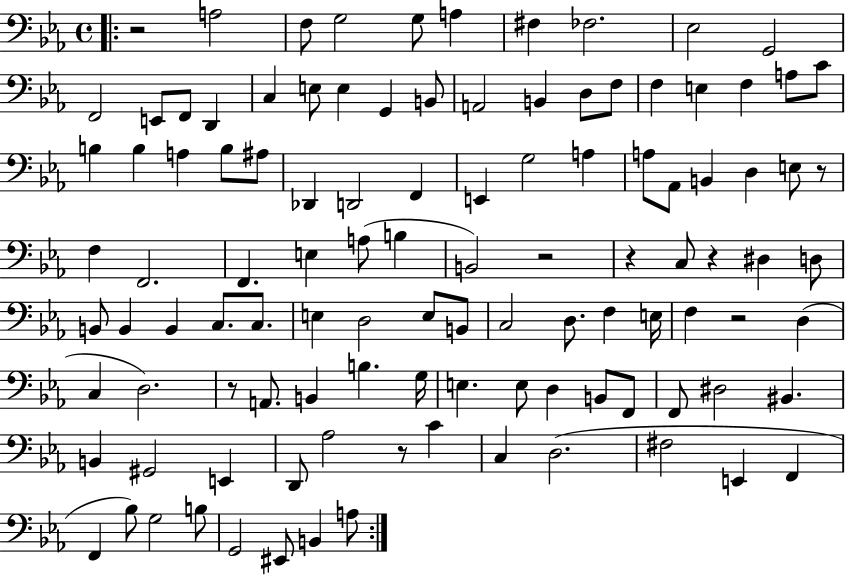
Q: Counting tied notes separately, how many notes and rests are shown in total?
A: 109